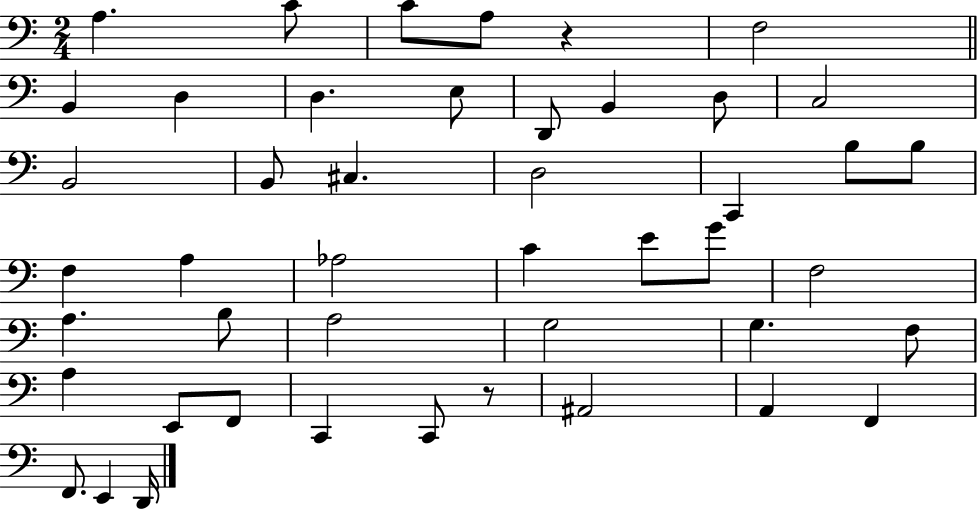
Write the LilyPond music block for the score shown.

{
  \clef bass
  \numericTimeSignature
  \time 2/4
  \key c \major
  a4. c'8 | c'8 a8 r4 | f2 | \bar "||" \break \key c \major b,4 d4 | d4. e8 | d,8 b,4 d8 | c2 | \break b,2 | b,8 cis4. | d2 | c,4 b8 b8 | \break f4 a4 | aes2 | c'4 e'8 g'8 | f2 | \break a4. b8 | a2 | g2 | g4. f8 | \break a4 e,8 f,8 | c,4 c,8 r8 | ais,2 | a,4 f,4 | \break f,8. e,4 d,16 | \bar "|."
}